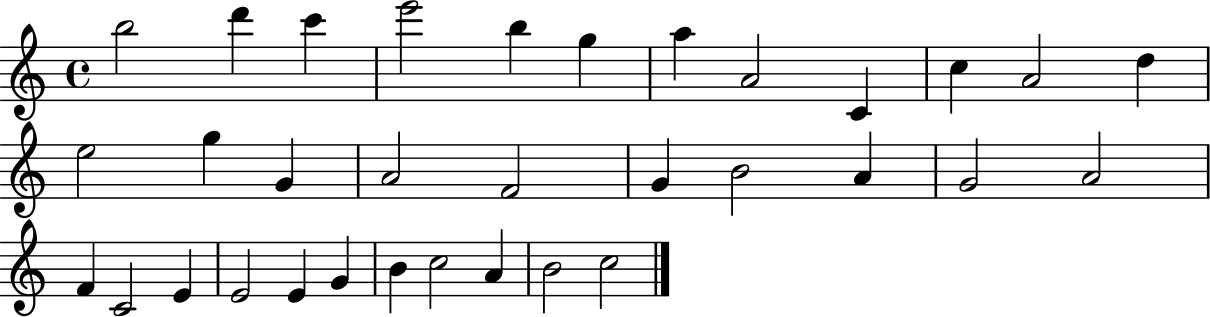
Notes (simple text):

B5/h D6/q C6/q E6/h B5/q G5/q A5/q A4/h C4/q C5/q A4/h D5/q E5/h G5/q G4/q A4/h F4/h G4/q B4/h A4/q G4/h A4/h F4/q C4/h E4/q E4/h E4/q G4/q B4/q C5/h A4/q B4/h C5/h